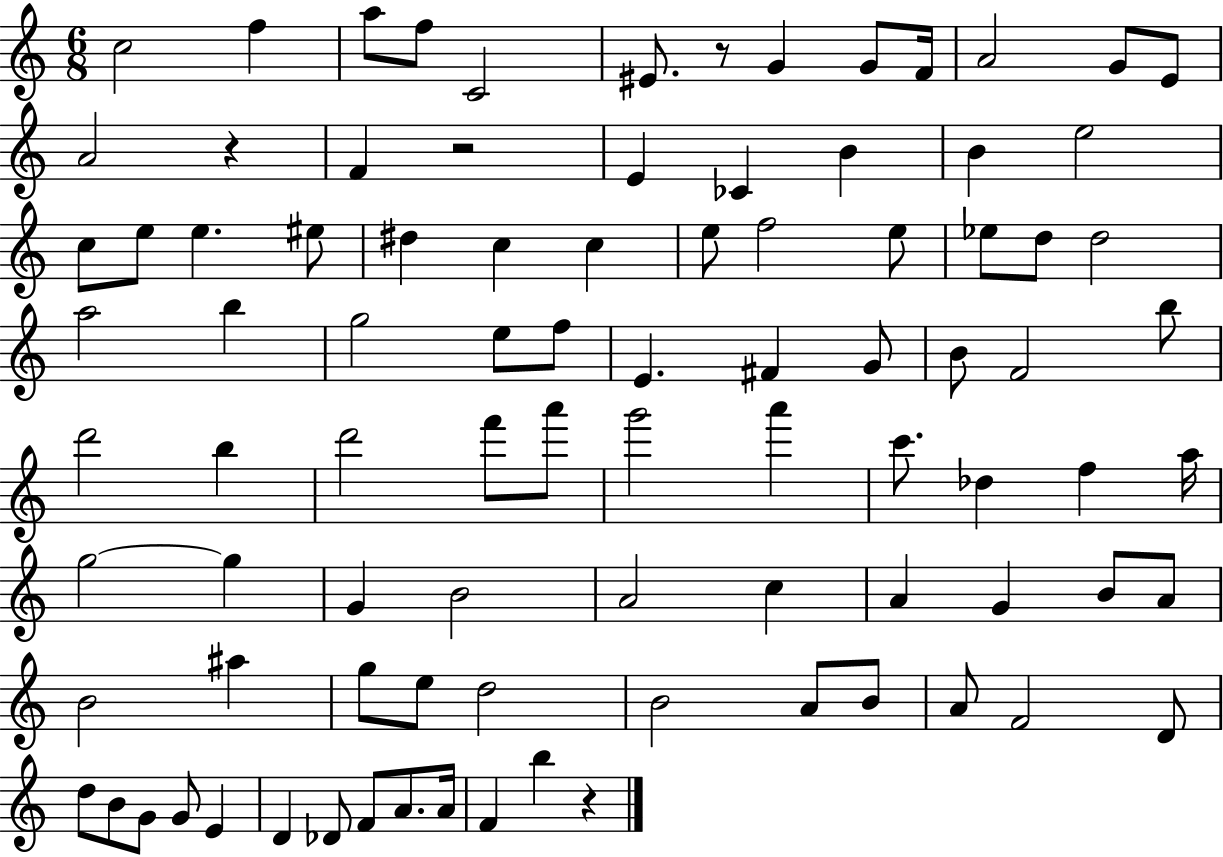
{
  \clef treble
  \numericTimeSignature
  \time 6/8
  \key c \major
  c''2 f''4 | a''8 f''8 c'2 | eis'8. r8 g'4 g'8 f'16 | a'2 g'8 e'8 | \break a'2 r4 | f'4 r2 | e'4 ces'4 b'4 | b'4 e''2 | \break c''8 e''8 e''4. eis''8 | dis''4 c''4 c''4 | e''8 f''2 e''8 | ees''8 d''8 d''2 | \break a''2 b''4 | g''2 e''8 f''8 | e'4. fis'4 g'8 | b'8 f'2 b''8 | \break d'''2 b''4 | d'''2 f'''8 a'''8 | g'''2 a'''4 | c'''8. des''4 f''4 a''16 | \break g''2~ g''4 | g'4 b'2 | a'2 c''4 | a'4 g'4 b'8 a'8 | \break b'2 ais''4 | g''8 e''8 d''2 | b'2 a'8 b'8 | a'8 f'2 d'8 | \break d''8 b'8 g'8 g'8 e'4 | d'4 des'8 f'8 a'8. a'16 | f'4 b''4 r4 | \bar "|."
}